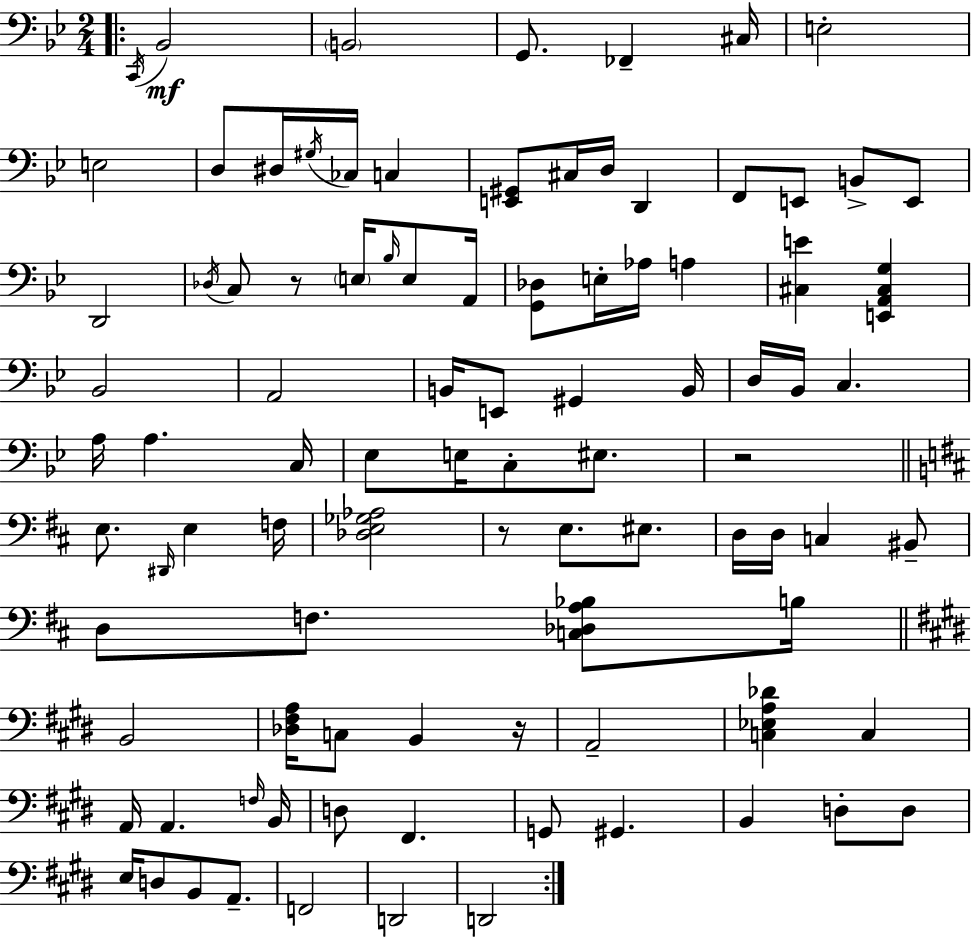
{
  \clef bass
  \numericTimeSignature
  \time 2/4
  \key g \minor
  \repeat volta 2 { \bar ".|:" \acciaccatura { c,16 }\mf bes,2 | \parenthesize b,2 | g,8. fes,4-- cis16 | e2-. | \break e2 | d8 dis16 \acciaccatura { gis16 } ces16 c4 | <e, gis,>8 cis16 d16 d,4 | f,8 e,8 b,8-> e,8 | \break d,2 | \acciaccatura { des16 } c8 r8 \parenthesize e16 \grace { bes16 } e8 a,16 | <g, des>8 e16-. aes16 a4 | <cis e'>4 <e, a, cis g>4 | \break bes,2 | a,2 | b,16 e,8 gis,4 b,16 | d16 bes,16 c4. | \break a16 a4. c16 | ees8 e16 c8-. eis8. | r2 | \bar "||" \break \key b \minor e8. \grace { dis,16 } e4 f16 | <des e ges aes>2 | r8 e8. eis8. | d16 d16 c4 bis,8-- | \break d8 f8. <c des a bes>8 b16 | \bar "||" \break \key e \major b,2 | <des fis a>16 c8 b,4 r16 | a,2-- | <c ees a des'>4 c4 | \break a,16 a,4. \grace { f16 } b,16 | d8 fis,4. | g,8 gis,4. | b,4 d8-. d8 | \break e16 d8 b,8 a,8.-- | f,2 | d,2 | d,2 | \break }
}